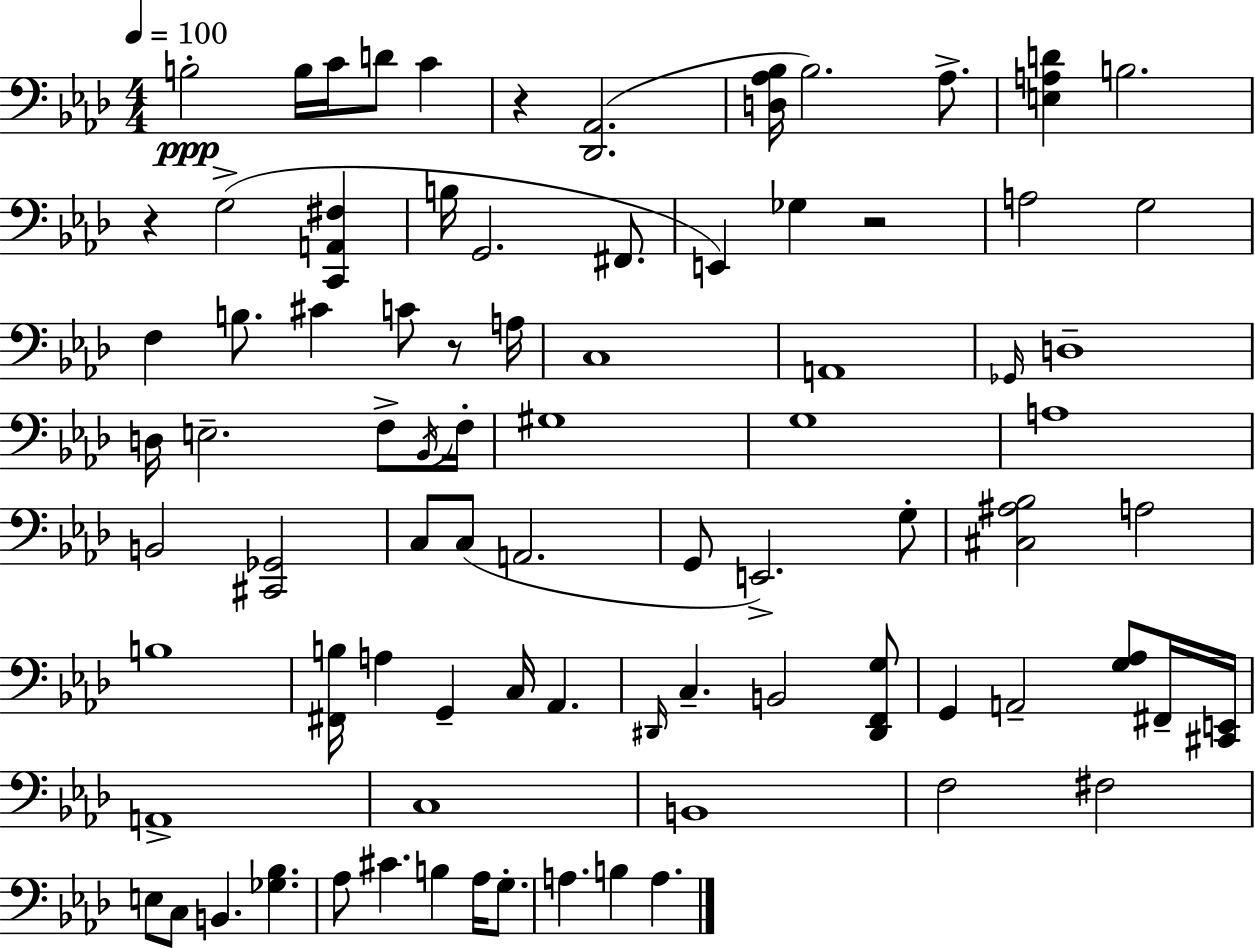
B3/h B3/s C4/s D4/e C4/q R/q [Db2,Ab2]/h. [D3,Ab3,Bb3]/s Bb3/h. Ab3/e. [E3,A3,D4]/q B3/h. R/q G3/h [C2,A2,F#3]/q B3/s G2/h. F#2/e. E2/q Gb3/q R/h A3/h G3/h F3/q B3/e. C#4/q C4/e R/e A3/s C3/w A2/w {Gb2/s} D3/w D3/s E3/h. F3/e {Bb2/s} F3/s G#3/w G3/w A3/w B2/h [C#2,Gb2]/h C3/e C3/e A2/h. G2/e E2/h. G3/e [C#3,A#3,Bb3]/h A3/h B3/w [F#2,B3]/s A3/q G2/q C3/s Ab2/q. {D#2/s} C3/q. B2/h [D#2,F2,G3]/e G2/q A2/h [G3,Ab3]/e F#2/s [C#2,E2]/s A2/w C3/w B2/w F3/h F#3/h E3/e C3/e B2/q. [Gb3,Bb3]/q. Ab3/e C#4/q. B3/q Ab3/s G3/e. A3/q. B3/q A3/q.